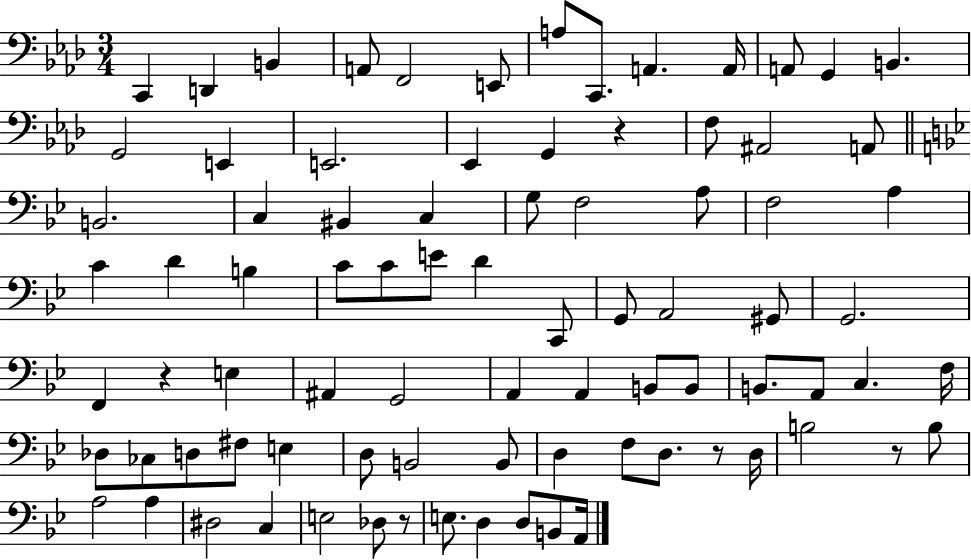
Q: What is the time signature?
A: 3/4